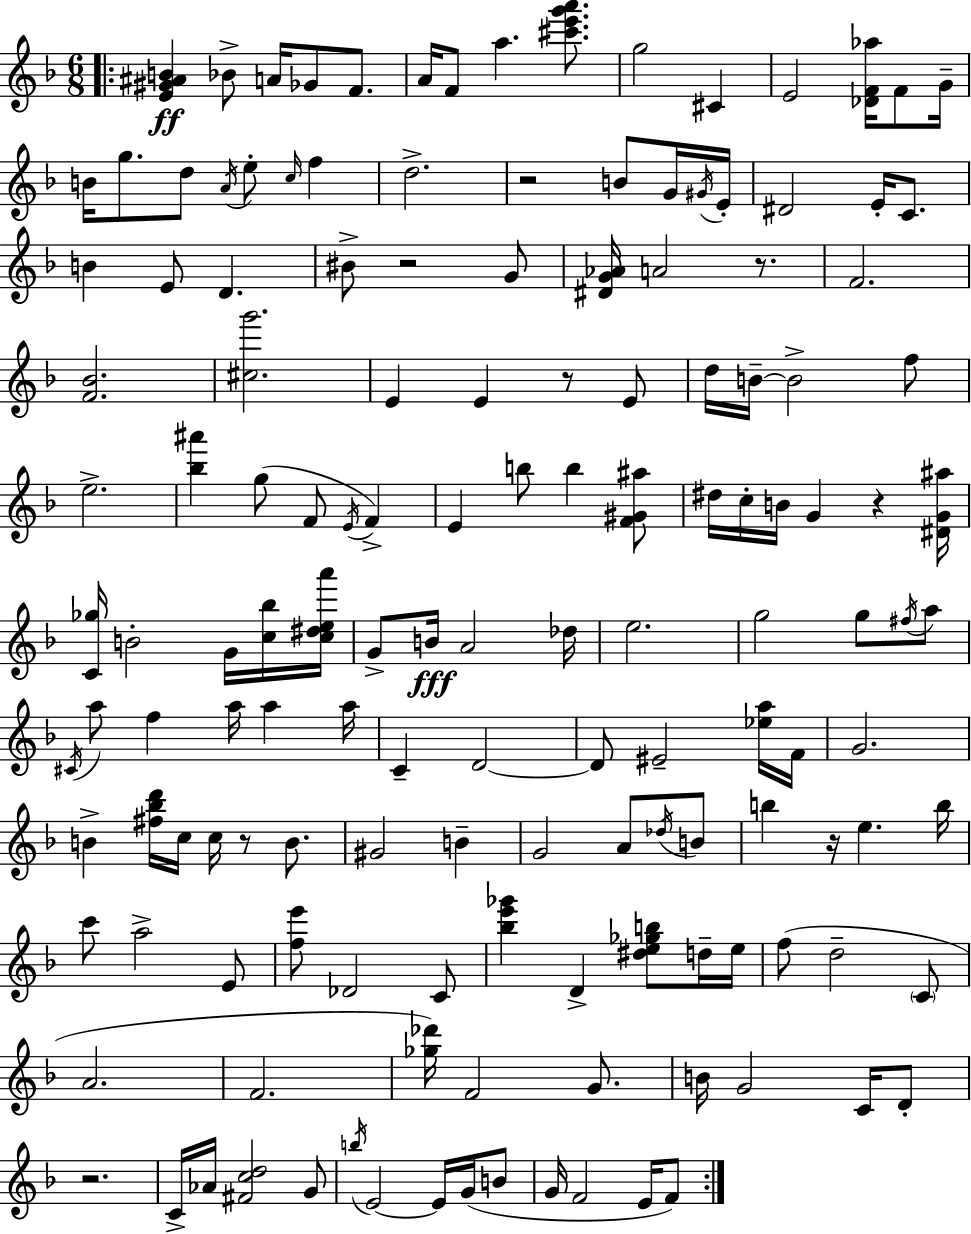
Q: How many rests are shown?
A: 8